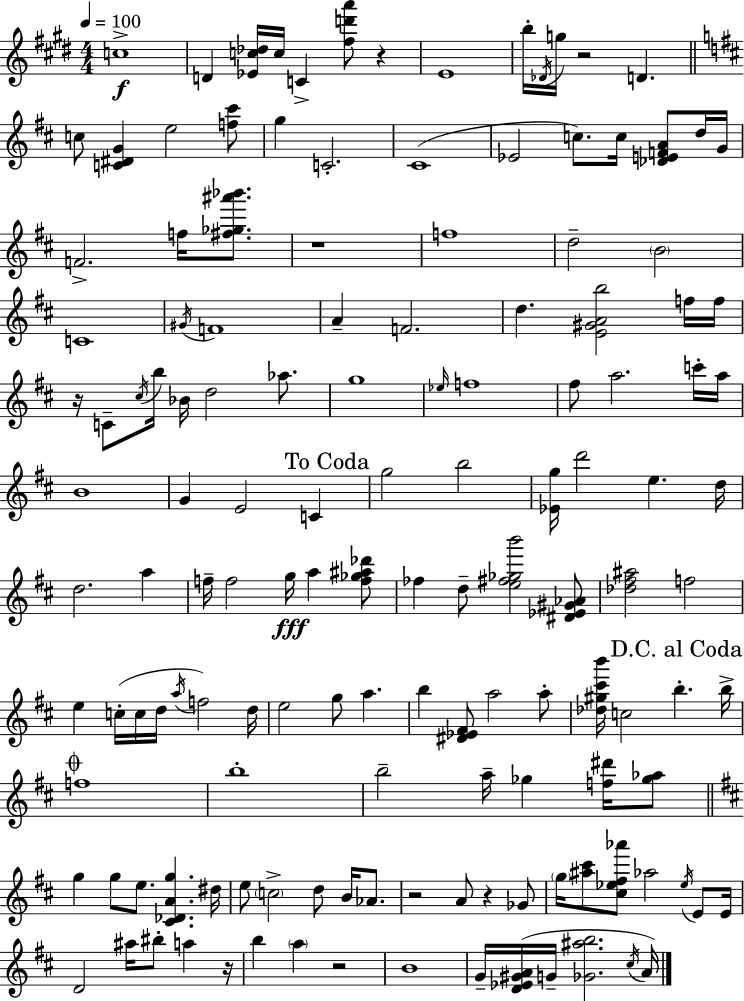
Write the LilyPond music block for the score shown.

{
  \clef treble
  \numericTimeSignature
  \time 4/4
  \key e \major
  \tempo 4 = 100
  c''1->\f | d'4 <ees' c'' des''>16 c''16 c'4-> <fis'' d''' a'''>8 r4 | e'1 | b''16-. \acciaccatura { des'16 } g''16 r2 d'4. | \break \bar "||" \break \key d \major c''8 <c' dis' g'>4 e''2 <f'' cis'''>8 | g''4 c'2.-. | cis'1( | ees'2 c''8.) c''16 <des' e' f' a'>8 d''16 g'16 | \break f'2.-> f''16 <fis'' ges'' ais''' bes'''>8. | r1 | f''1 | d''2-- \parenthesize b'2 | \break c'1 | \acciaccatura { gis'16 } f'1 | a'4-- f'2. | d''4. <e' gis' a' b''>2 f''16 f''16 | \break r16 c'8-- \acciaccatura { cis''16 } b''16 bes'16 d''2 aes''8. | g''1 | \grace { ees''16 } f''1 | fis''8 a''2. c'''16-. a''16 | \break b'1 | g'4 e'2 c'4 | \once \override Score.RehearsalMark.break-visibility = #begin-of-line-invisible \once \override Score.RehearsalMark.self-alignment-X = #RIGHT \mark "To Coda" g''2 b''2 | <ees' g''>16 d'''2 e''4. d''16 | \break d''2. a''4 | f''16-- f''2 g''16\fff a''4 <f'' ges'' ais'' des'''>8 | fes''4 d''8-- <e'' fis'' ges'' b'''>2 <dis' ees' gis' aes'>8 | <des'' fis'' ais''>2 f''2 | \break e''4 c''16-.( c''16 d''16 \acciaccatura { a''16 }) f''2 d''16 | e''2 g''8 a''4. | b''4 <dis' ees' fis'>8 a''2 a''8-. | <des'' gis'' cis''' b'''>16 c''2 b''4.-. b''16-> | \break \once \override Score.RehearsalMark.break-visibility = #begin-of-line-invisible \once \override Score.RehearsalMark.self-alignment-X = #RIGHT \mark "D.C. al Coda" <>^\markup { \musicglyph "scripts.coda" } f''1 | b''1-. | b''2-- a''16-- ges''4 <f'' dis'''>16 <ges'' aes''>8 | \bar "||" \break \key b \minor g''4 g''8 e''8. <cis' des' a' g''>4. dis''16 | e''8 \parenthesize c''2-> d''8 b'16 aes'8. | r2 a'8 r4 ges'8 | \parenthesize g''16 <ais'' cis'''>8 <cis'' ees'' fis'' aes'''>8 aes''2 \acciaccatura { ees''16 } e'8 e'16 | \break d'2 ais''16 bis''8-. a''4 r16 | b''4 \parenthesize a''4 r2 | b'1 | g'16-- <d' ees' gis' a'>16( g'16-- <ges' ais'' b''>2. \acciaccatura { cis''16 } a'16) | \break \bar "|."
}